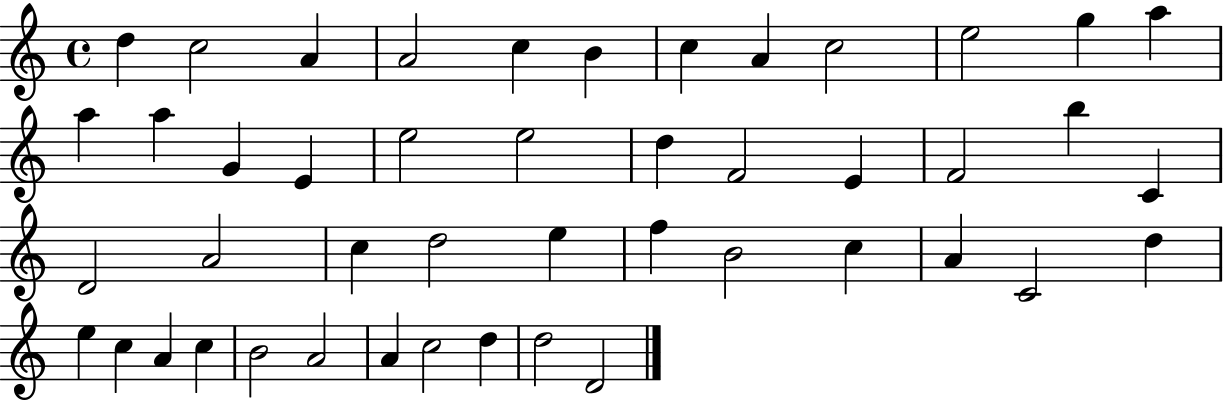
{
  \clef treble
  \time 4/4
  \defaultTimeSignature
  \key c \major
  d''4 c''2 a'4 | a'2 c''4 b'4 | c''4 a'4 c''2 | e''2 g''4 a''4 | \break a''4 a''4 g'4 e'4 | e''2 e''2 | d''4 f'2 e'4 | f'2 b''4 c'4 | \break d'2 a'2 | c''4 d''2 e''4 | f''4 b'2 c''4 | a'4 c'2 d''4 | \break e''4 c''4 a'4 c''4 | b'2 a'2 | a'4 c''2 d''4 | d''2 d'2 | \break \bar "|."
}